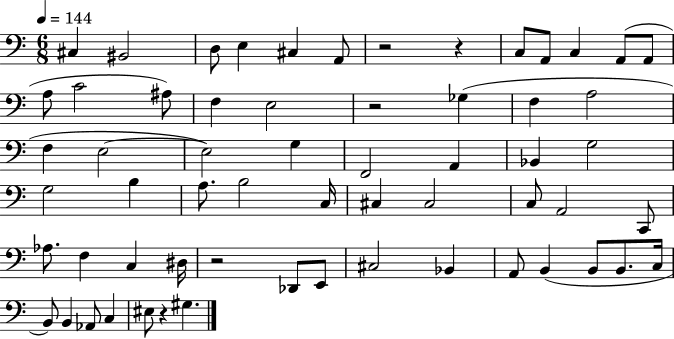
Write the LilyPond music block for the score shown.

{
  \clef bass
  \numericTimeSignature
  \time 6/8
  \key c \major
  \tempo 4 = 144
  cis4 bis,2 | d8 e4 cis4 a,8 | r2 r4 | c8 a,8 c4 a,8( a,8 | \break a8 c'2 ais8) | f4 e2 | r2 ges4( | f4 a2 | \break f4 e2~ | e2) g4 | f,2 a,4 | bes,4 g2 | \break g2 b4 | a8. b2 c16 | cis4 cis2 | c8 a,2 c,8 | \break aes8. f4 c4 dis16 | r2 des,8 e,8 | cis2 bes,4 | a,8 b,4( b,8 b,8. c16 | \break b,8) b,4 aes,8 c4 | eis8 r4 gis4. | \bar "|."
}